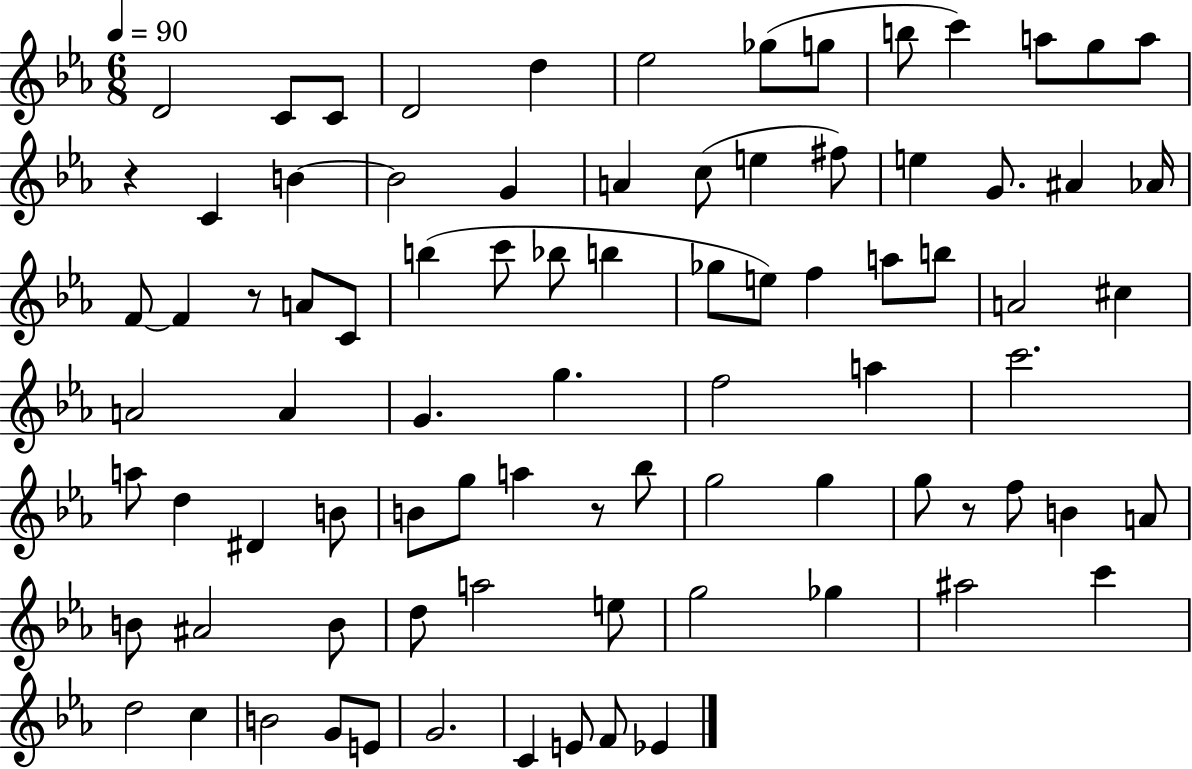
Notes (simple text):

D4/h C4/e C4/e D4/h D5/q Eb5/h Gb5/e G5/e B5/e C6/q A5/e G5/e A5/e R/q C4/q B4/q B4/h G4/q A4/q C5/e E5/q F#5/e E5/q G4/e. A#4/q Ab4/s F4/e F4/q R/e A4/e C4/e B5/q C6/e Bb5/e B5/q Gb5/e E5/e F5/q A5/e B5/e A4/h C#5/q A4/h A4/q G4/q. G5/q. F5/h A5/q C6/h. A5/e D5/q D#4/q B4/e B4/e G5/e A5/q R/e Bb5/e G5/h G5/q G5/e R/e F5/e B4/q A4/e B4/e A#4/h B4/e D5/e A5/h E5/e G5/h Gb5/q A#5/h C6/q D5/h C5/q B4/h G4/e E4/e G4/h. C4/q E4/e F4/e Eb4/q